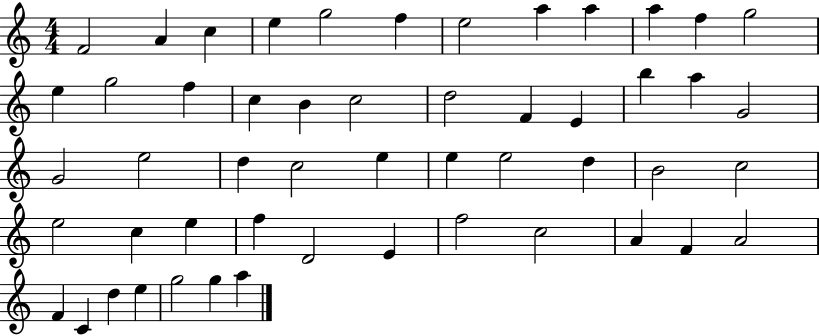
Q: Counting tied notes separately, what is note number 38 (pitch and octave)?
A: F5